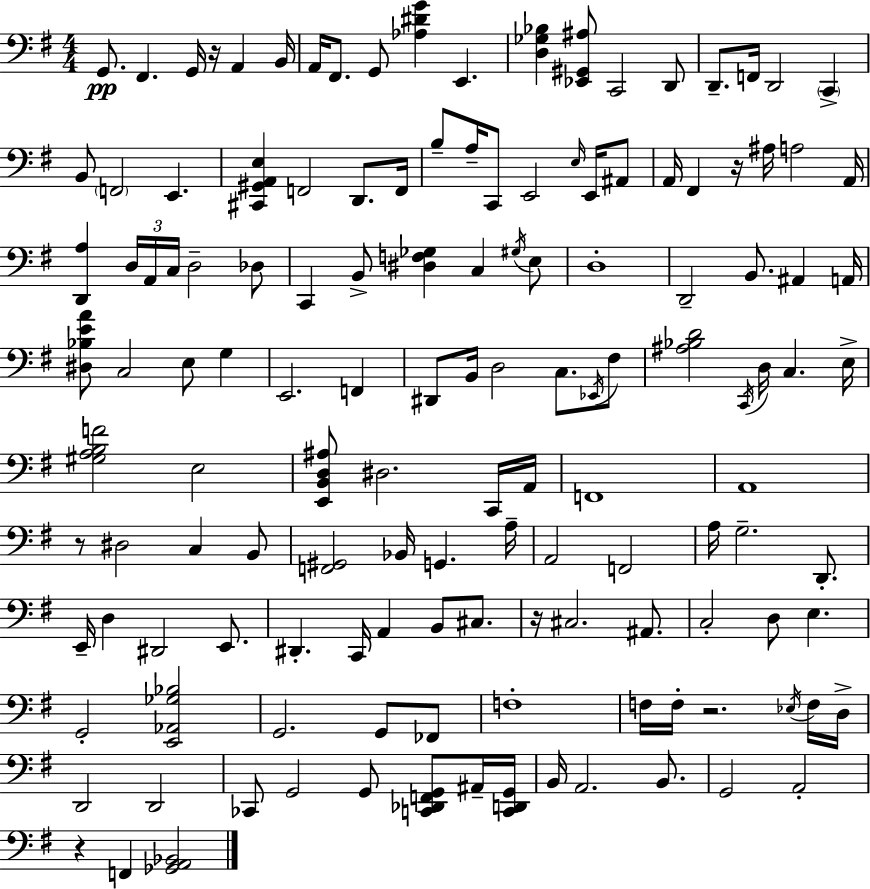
{
  \clef bass
  \numericTimeSignature
  \time 4/4
  \key g \major
  g,8.\pp fis,4. g,16 r16 a,4 b,16 | a,16 fis,8. g,8 <aes dis' g'>4 e,4. | <d ges bes>4 <ees, gis, ais>8 c,2 d,8 | d,8.-- f,16 d,2 \parenthesize c,4-> | \break b,8 \parenthesize f,2 e,4. | <cis, gis, a, e>4 f,2 d,8. f,16 | b8-- a16-- c,8 e,2 \grace { e16 } e,16 ais,8 | a,16 fis,4 r16 ais16 a2 a,16 | \break <d, a>4 \tuplet 3/2 { d16 a,16 c16 } d2-- des8 | c,4 b,8-> <dis f ges>4 c4 \acciaccatura { gis16 } e8 | d1-. | d,2-- b,8. ais,4 a,16 | \break <dis bes e' a'>8 c2 e8 g4 | e,2. f,4 | dis,8 b,16 d2 c8. \acciaccatura { ees,16 } fis8 | <ais bes d'>2 \acciaccatura { c,16 } d16 c4. e16-> | \break <gis a b f'>2 e2 | <e, b, d ais>8 dis2. c,16 a,16 | f,1 | a,1 | \break r8 dis2 c4 b,8 | <f, gis,>2 bes,16 g,4. a16-- | a,2 f,2 | a16 g2.-- d,8.-. | \break e,16-- d4 dis,2 e,8. | dis,4.-. c,16 a,4 b,8 cis8. | r16 cis2. ais,8. | c2-. d8 e4. | \break g,2-. <e, aes, ges bes>2 | g,2. g,8 fes,8 | f1-. | f16 f16-. r2. \acciaccatura { ees16 } f16 d16-> | \break d,2 d,2 | ces,8 g,2 g,8 <c, des, f, g,>8 ais,16-- <c, d, g,>16 | b,16 a,2. b,8. | g,2 a,2-. | \break r4 f,4 <ges, a, bes,>2 | \bar "|."
}